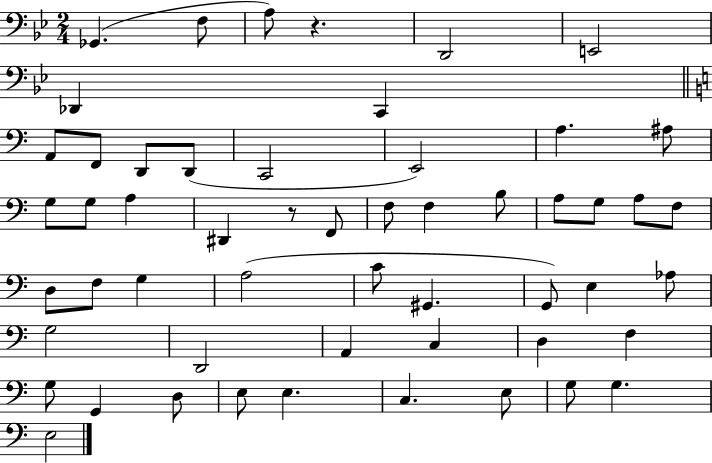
{
  \clef bass
  \numericTimeSignature
  \time 2/4
  \key bes \major
  ges,4.( f8 | a8) r4. | d,2 | e,2 | \break des,4 c,4 | \bar "||" \break \key c \major a,8 f,8 d,8 d,8( | c,2 | e,2) | a4. ais8 | \break g8 g8 a4 | dis,4 r8 f,8 | f8 f4 b8 | a8 g8 a8 f8 | \break d8 f8 g4 | a2( | c'8 gis,4. | g,8) e4 aes8 | \break g2 | d,2 | a,4 c4 | d4 f4 | \break g8 g,4 d8 | e8 e4. | c4. e8 | g8 g4. | \break e2 | \bar "|."
}